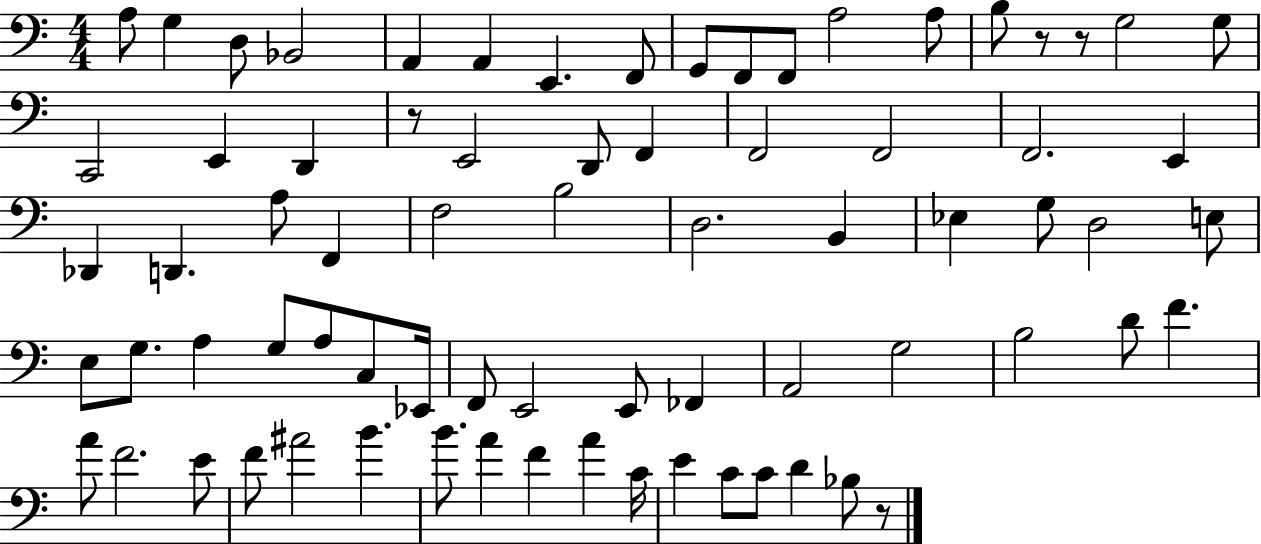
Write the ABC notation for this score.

X:1
T:
M:4/4
L:1/8
K:C clef=bass
A, G,2 D, _B,,4 | A,,2 A,,2 E,,3 F,, | G,, F,, F,, A,4 A, | B, z z G,4 G, |
C,,4 E,,2 D,,2 | z E,,4 D,, F,,2 | F,,4 F,,4 | F,,6 E,,2 |
_D,,2 =D,,3 A, F,,2 | F,4 B,4 | D,6 B,,2 | _E,2 G, D,4 =E, |
E, G,3/2 A,2 G, A, C, _E,,/2 | F,, E,,4 E,, _F,,2 | A,,4 G,4 | B,4 D F3 |
A F6 E | F ^A4 B3 | B3/2 A2 F2 A2 C/2 | E2 C C D2 _B, z |]